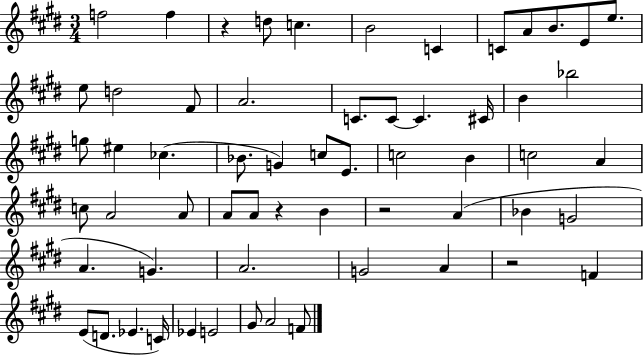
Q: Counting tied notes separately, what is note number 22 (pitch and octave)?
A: G5